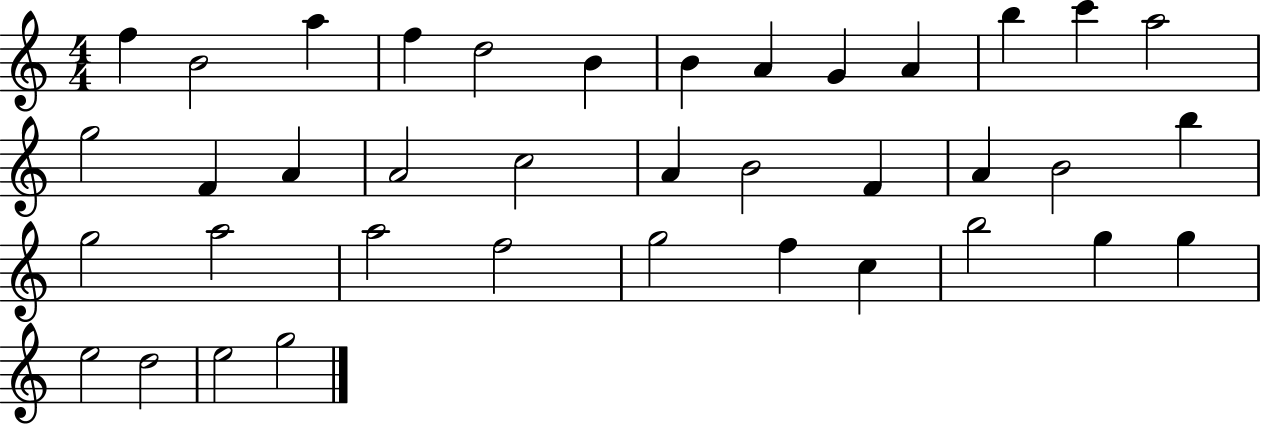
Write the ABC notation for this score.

X:1
T:
M:4/4
L:1/8
K:C
f2 B4 a2 | f2 d4 B2 | B2 A2 G2 A2 | b2 c'2 a4 |
g4 F2 A2 | A4 c4 | A2 B4 F2 | A2 B4 b2 |
g4 a4 | a4 f4 | g4 f2 c2 | b4 g2 g2 |
e4 d4 | e4 g4 |]